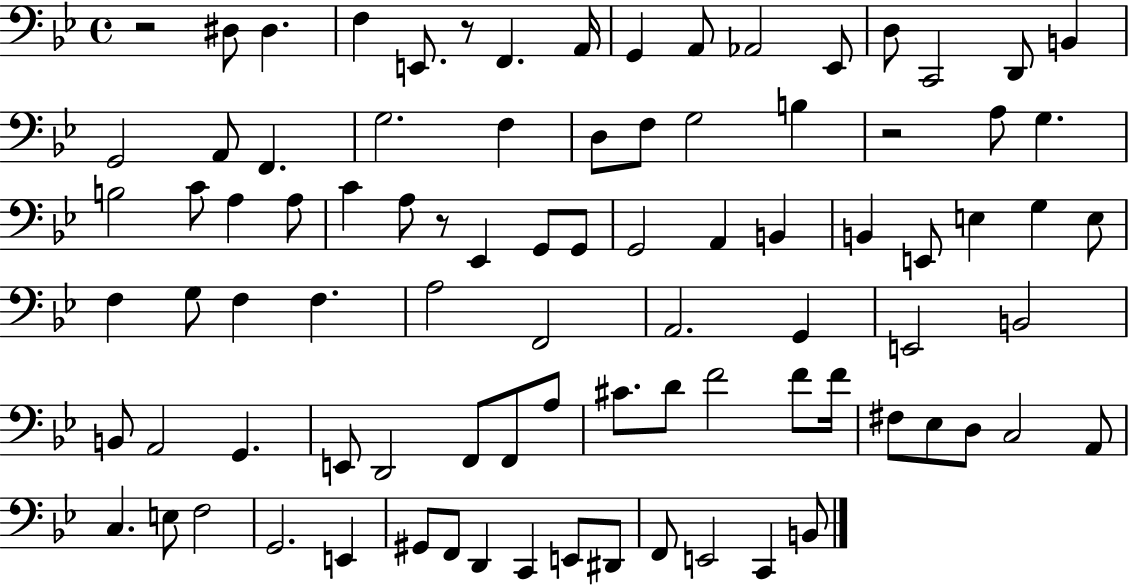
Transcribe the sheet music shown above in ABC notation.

X:1
T:
M:C
L:1/8
K:Bb clef=bass
z4 ^D, ^D,3 | F,2 =E,,3/2 z F,,3 A,,/2 | G,,2 A,, _A,,4 E,, | D, C,,4 D,, =B,,2 |
G,,4 A,, F,,3 | G,6 F,2 | D, F, G,4 =B,2 | z4 A, G,3 |
=B,4 C A,2 A, | C2 A, z E,,2 G,, G,, | G,,4 A,,2 =B,,2 | =B,,2 =E,, =E,2 G,2 =E, |
F,2 G, F,2 F,3 | A,4 F,,4 | A,,6 G,,2 | =E,,4 =B,,4 |
=B,, A,,4 G,,3 | =E,, D,,4 F,, F,, A, | ^C3/2 D F4 F F/2 | ^F, E, D, C,4 A,, |
C,3 =E, F,4 | G,,6 =E,,2 | ^G,, F,, D,,2 C,,2 =E,, ^D,, | F,, =E,,4 C,,2 =B,, |]